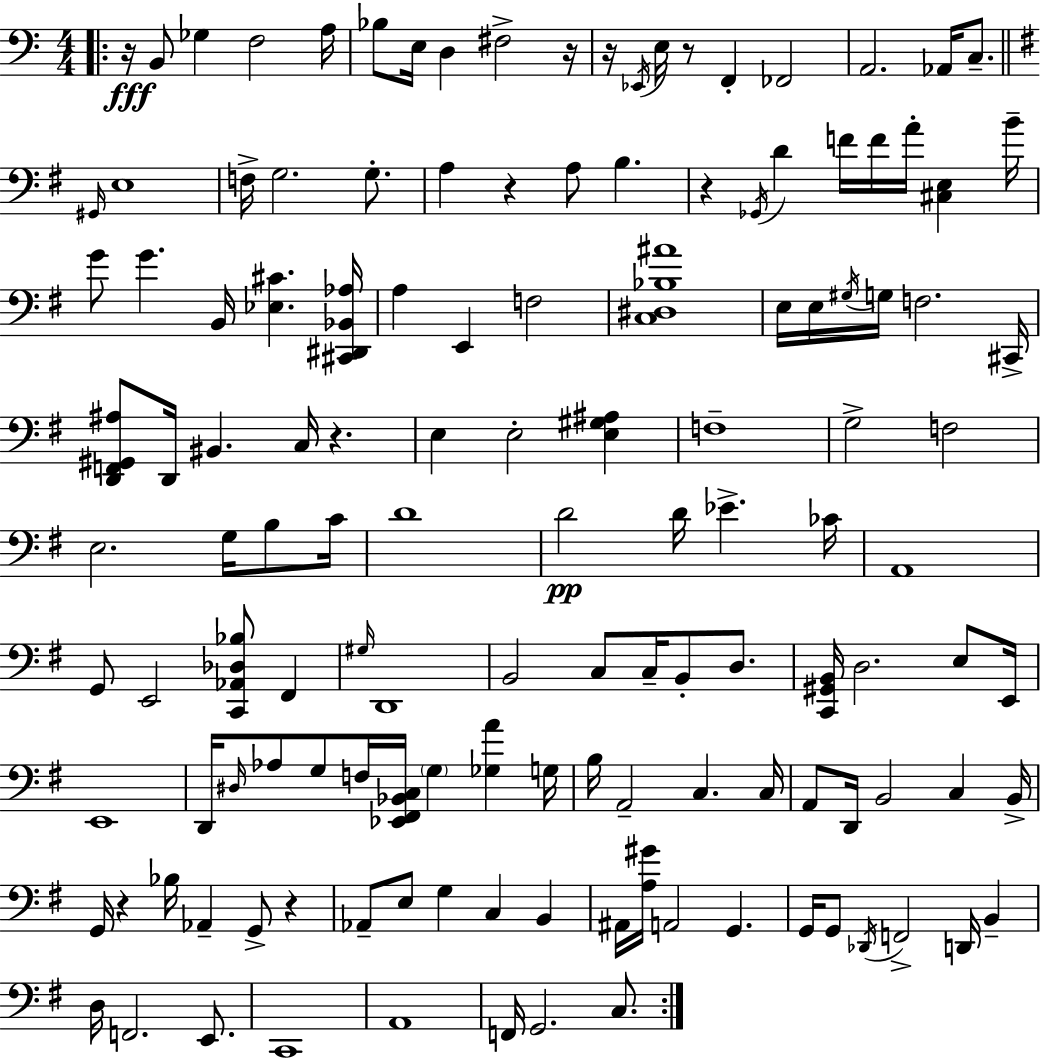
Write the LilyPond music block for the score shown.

{
  \clef bass
  \numericTimeSignature
  \time 4/4
  \key c \major
  \repeat volta 2 { \bar ".|:" r16\fff b,8 ges4 f2 a16 | bes8 e16 d4 fis2-> r16 | r16 \acciaccatura { ees,16 } e16 r8 f,4-. fes,2 | a,2. aes,16 c8.-- | \break \bar "||" \break \key e \minor \grace { gis,16 } e1 | f16-> g2. g8.-. | a4 r4 a8 b4. | r4 \acciaccatura { ges,16 } d'4 f'16 f'16 a'16-. <cis e>4 b'16-- | \break g'8 g'4. b,16 <ees cis'>4. <cis, dis, bes, aes>16 | a4 e,4 f2 | <c dis bes ais'>1 | e16 e16 \acciaccatura { gis16 } g16 f2. cis,16-> | \break <d, f, gis, ais>8 d,16 bis,4. c16 r4. | e4 e2-. <e gis ais>4 | f1-- | g2-> f2 | \break e2. g16 b8 c'16 | d'1 | d'2\pp d'16 ees'4.-> ces'16 | a,1 | \break g,8 e,2 <c, aes, des bes>8 fis,4 | \grace { gis16 } d,1 | b,2 c8 c16-- b,8-. d8. | <c, gis, b,>16 d2. e8 e,16 | \break e,1 | d,16 \grace { dis16 } aes8 g8 f16 <ees, fis, bes, c>16 \parenthesize g4 <ges a'>4 g16 | b16 a,2-- c4. c16 | a,8 d,16 b,2 c4 b,16-> | \break g,16 r4 bes16 aes,4-- g,8-> r4 | aes,8-- e8 g4 c4 b,4 | ais,16 <a gis'>16 a,2 g,4. | g,16 g,8 \acciaccatura { des,16 } f,2-> d,16 b,4-- | \break d16 f,2. e,8. | c,1 | a,1 | f,16 g,2. c8. | \break }
}